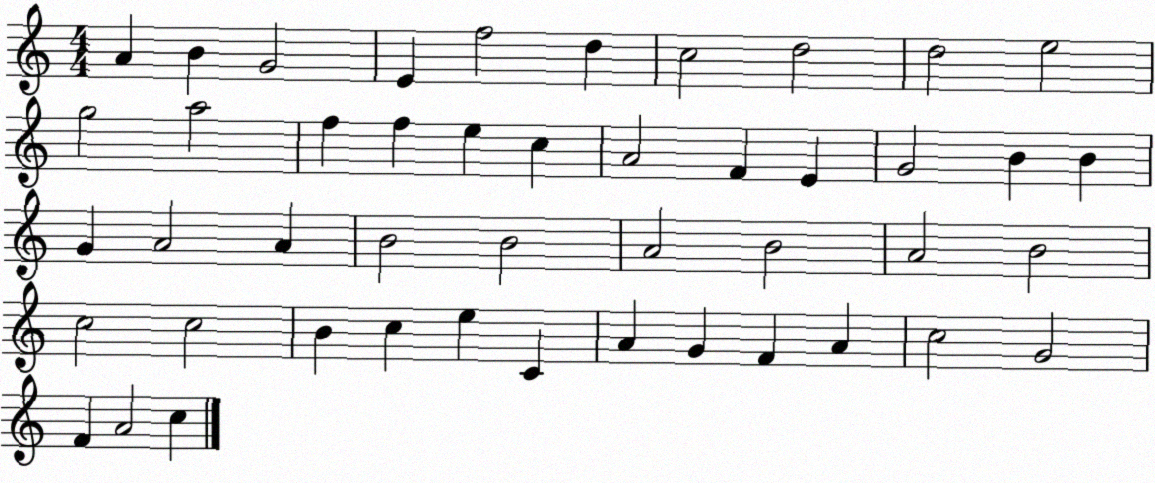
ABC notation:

X:1
T:
M:4/4
L:1/8
K:C
A2 B2 G4 | E2 f4 d2 | c4 d4 | d4 e4 |
g4 a4 | f2 f2 e2 c2 | A4 F2 E2 | G4 B2 B2 |
G2 A4 A2 | B4 B4 | A4 B4 | A4 B4 |
c4 c4 | B2 c2 e2 C2 | A2 G2 F2 A2 | c4 G4 |
F2 A4 c2 |]